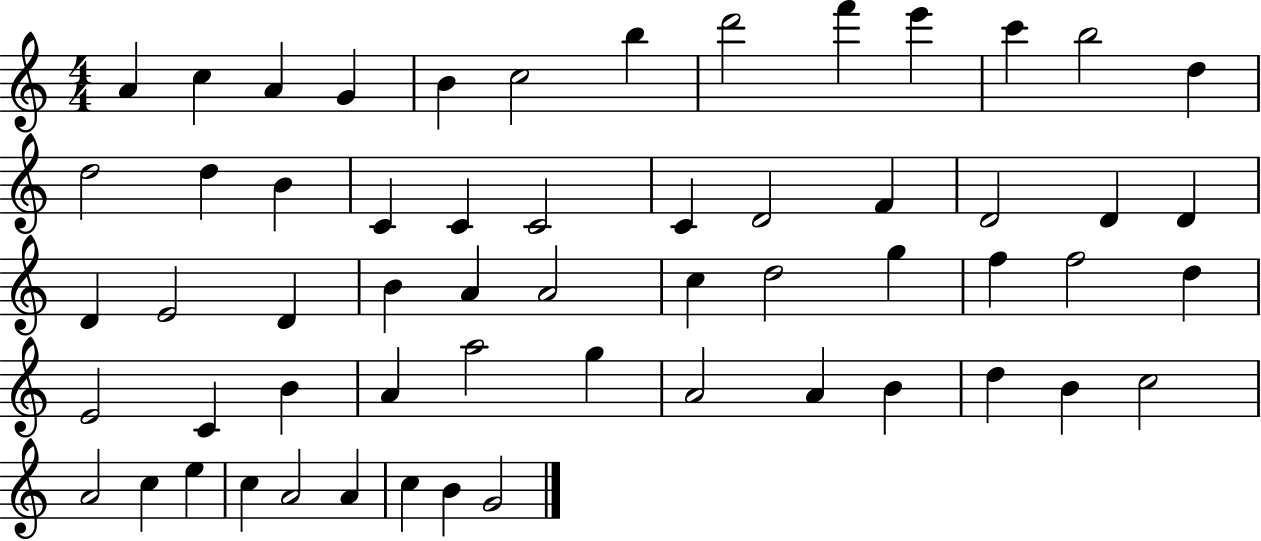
X:1
T:
M:4/4
L:1/8
K:C
A2 c2 A2 G2 | B2 c4 b2 | d'4 f'2 e'2 | c'2 b4 d2 |
d4 d2 B2 | C2 C2 C4 | C2 D4 F2 | D4 D2 D2 |
D2 E4 D2 | B2 A2 A4 | c2 d4 g2 | f2 f4 d2 |
E4 C2 B2 | A2 a4 g2 | A4 A2 B2 | d2 B2 c4 |
A4 c2 e2 | c2 A4 A2 | c2 B2 G4 |]